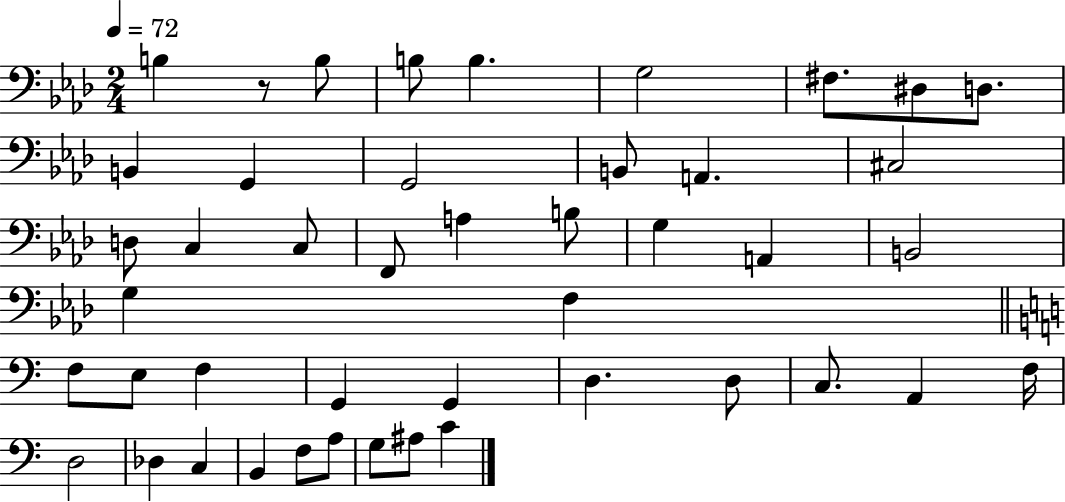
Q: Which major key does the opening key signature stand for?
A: Ab major